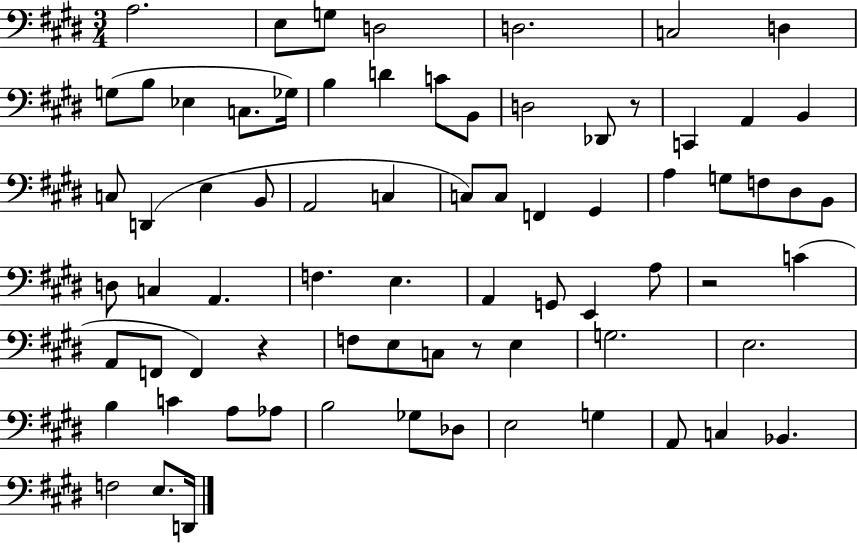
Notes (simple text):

A3/h. E3/e G3/e D3/h D3/h. C3/h D3/q G3/e B3/e Eb3/q C3/e. Gb3/s B3/q D4/q C4/e B2/e D3/h Db2/e R/e C2/q A2/q B2/q C3/e D2/q E3/q B2/e A2/h C3/q C3/e C3/e F2/q G#2/q A3/q G3/e F3/e D#3/e B2/e D3/e C3/q A2/q. F3/q. E3/q. A2/q G2/e E2/q A3/e R/h C4/q A2/e F2/e F2/q R/q F3/e E3/e C3/e R/e E3/q G3/h. E3/h. B3/q C4/q A3/e Ab3/e B3/h Gb3/e Db3/e E3/h G3/q A2/e C3/q Bb2/q. F3/h E3/e. D2/s